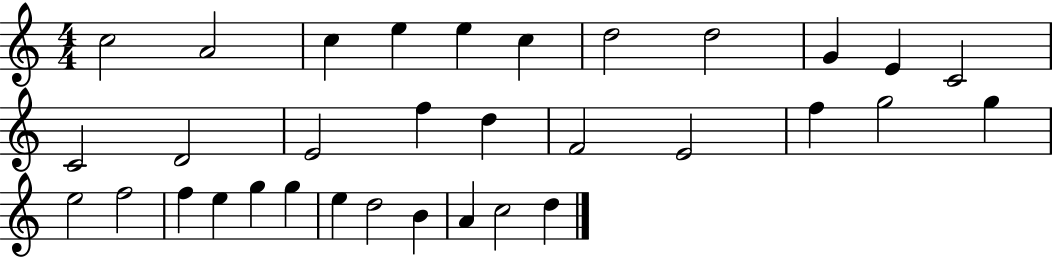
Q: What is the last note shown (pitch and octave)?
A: D5